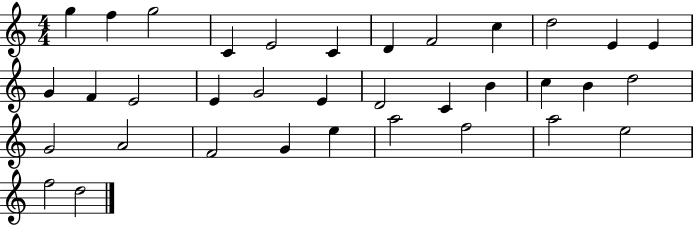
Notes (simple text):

G5/q F5/q G5/h C4/q E4/h C4/q D4/q F4/h C5/q D5/h E4/q E4/q G4/q F4/q E4/h E4/q G4/h E4/q D4/h C4/q B4/q C5/q B4/q D5/h G4/h A4/h F4/h G4/q E5/q A5/h F5/h A5/h E5/h F5/h D5/h